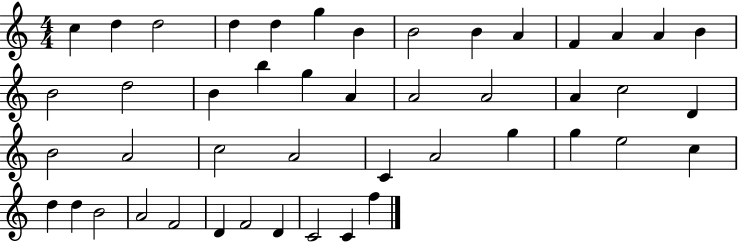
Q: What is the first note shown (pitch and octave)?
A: C5